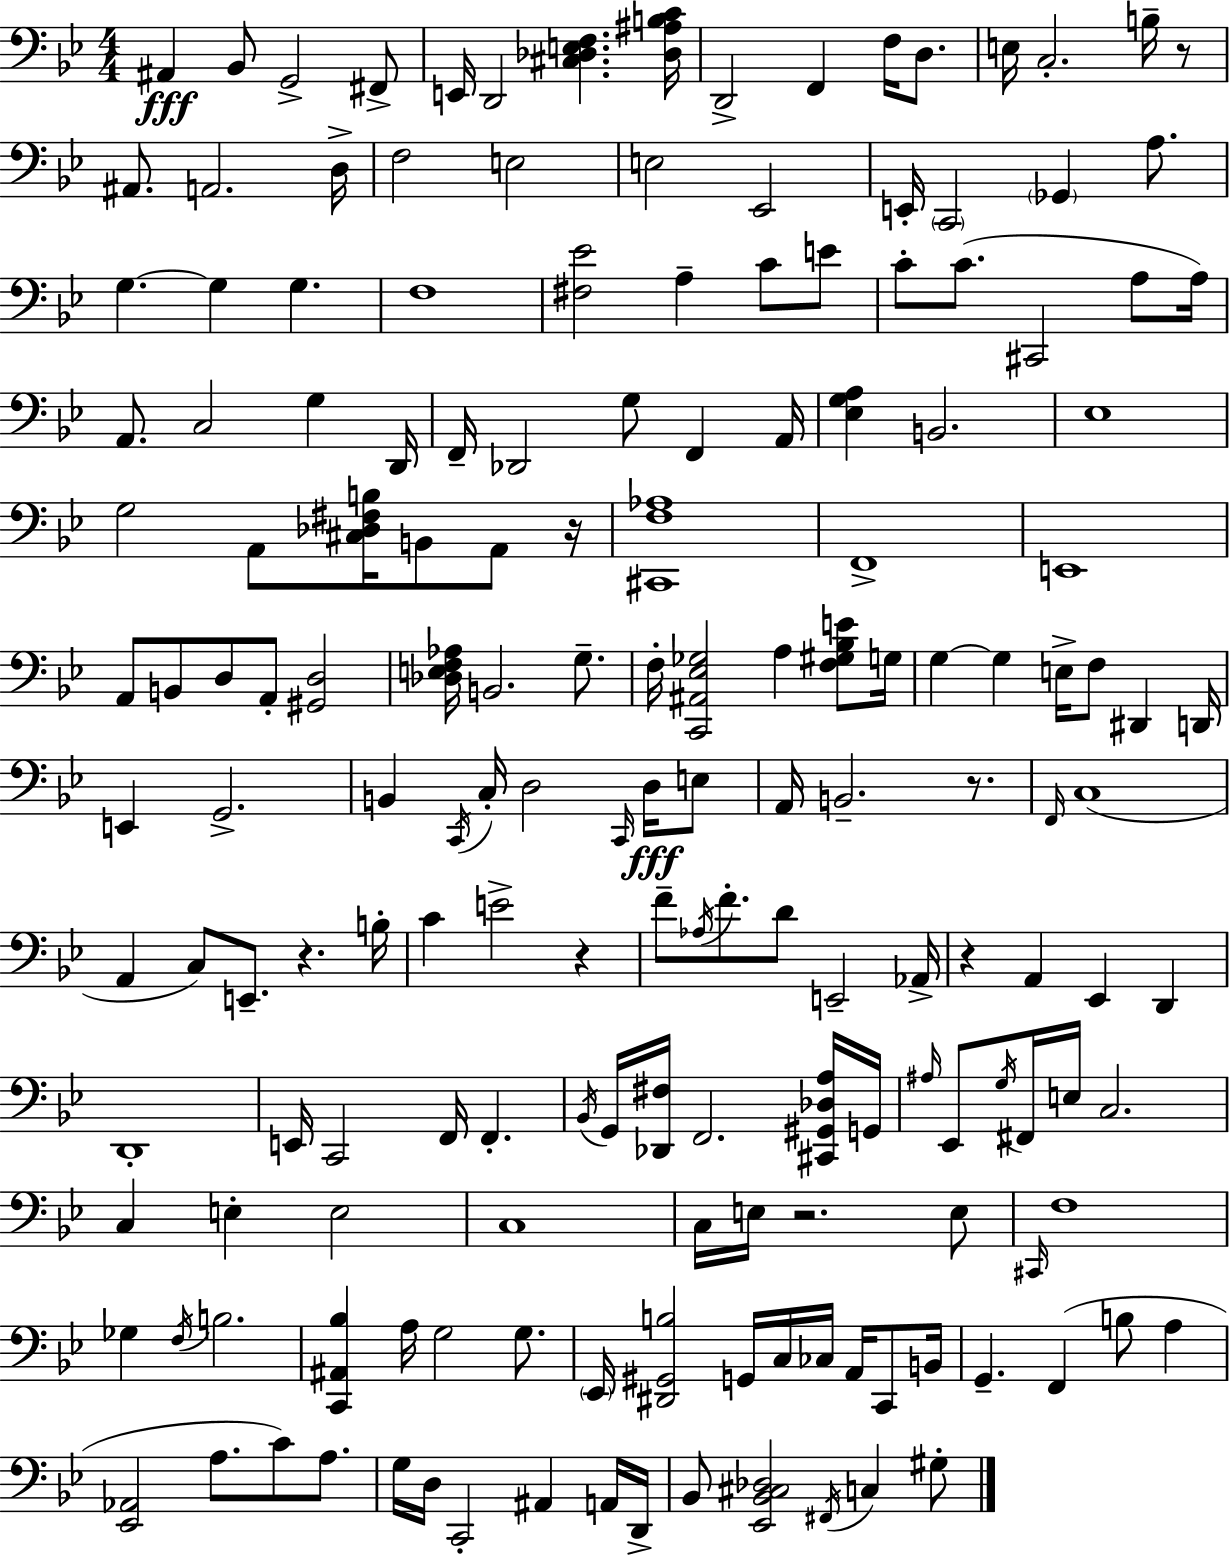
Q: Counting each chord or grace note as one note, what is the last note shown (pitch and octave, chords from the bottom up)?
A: G#3